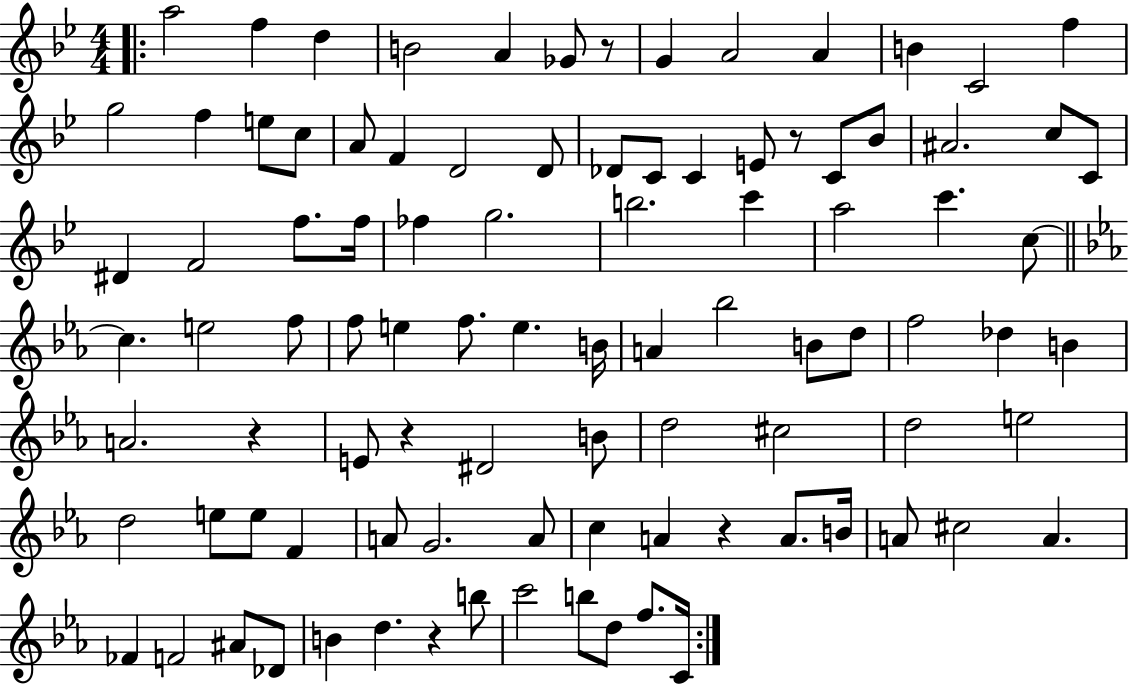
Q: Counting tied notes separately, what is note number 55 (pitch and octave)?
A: B4